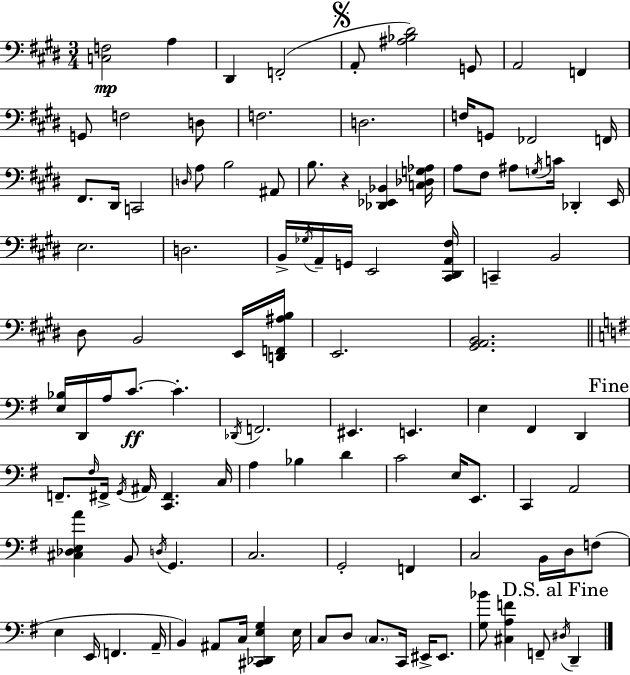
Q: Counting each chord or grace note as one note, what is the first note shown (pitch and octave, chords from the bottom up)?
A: [C3,F3]